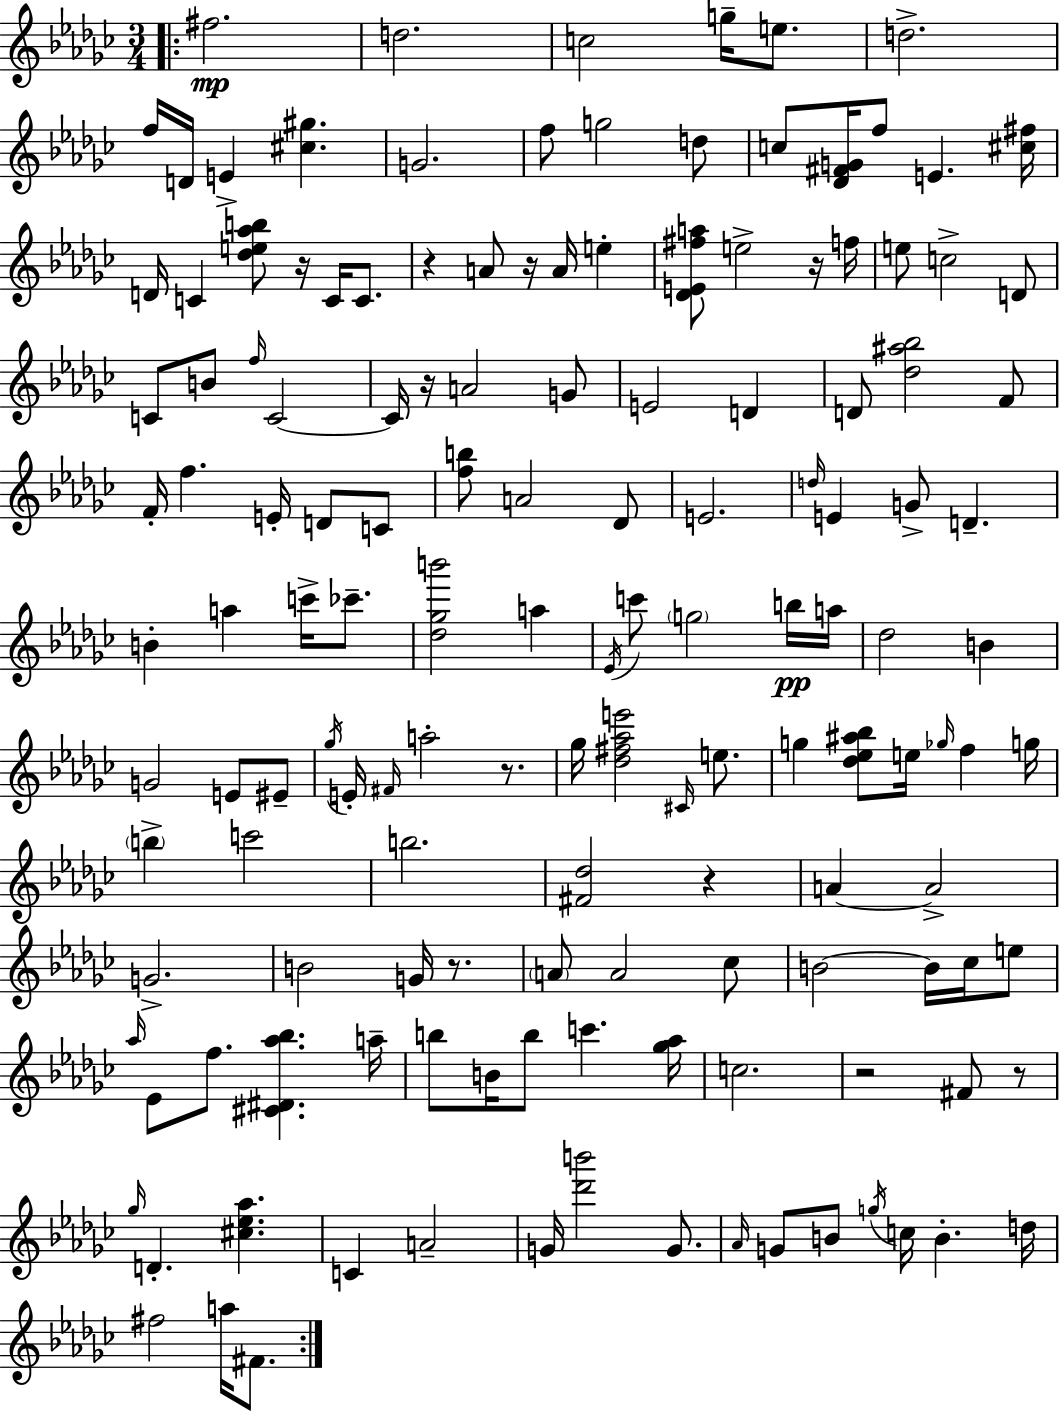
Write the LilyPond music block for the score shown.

{
  \clef treble
  \numericTimeSignature
  \time 3/4
  \key ees \minor
  \repeat volta 2 { \bar ".|:" fis''2.\mp | d''2. | c''2 g''16-- e''8. | d''2.-> | \break f''16 d'16 e'4-> <cis'' gis''>4. | g'2. | f''8 g''2 d''8 | c''8 <des' fis' g'>16 f''8 e'4. <cis'' fis''>16 | \break d'16 c'4 <des'' e'' aes'' b''>8 r16 c'16 c'8. | r4 a'8 r16 a'16 e''4-. | <des' e' fis'' a''>8 e''2-> r16 f''16 | e''8 c''2-> d'8 | \break c'8 b'8 \grace { f''16 } c'2~ | c'16 r16 a'2 g'8 | e'2 d'4 | d'8 <des'' ais'' bes''>2 f'8 | \break f'16-. f''4. e'16-. d'8 c'8 | <f'' b''>8 a'2 des'8 | e'2. | \grace { d''16 } e'4 g'8-> d'4.-- | \break b'4-. a''4 c'''16-> ces'''8.-- | <des'' ges'' b'''>2 a''4 | \acciaccatura { ees'16 } c'''8 \parenthesize g''2 b''16\pp a''16 | des''2 b'4 | \break g'2 e'8 eis'8-- | \acciaccatura { ges''16 } e'16-. \grace { fis'16 } a''2-. r8. | ges''16 <des'' fis'' aes'' e'''>2 \grace { cis'16 } e''8. | g''4 <des'' ees'' ais'' bes''>8 e''16 \grace { ges''16 } f''4 g''16 | \break \parenthesize b''4-> c'''2 | b''2. | <fis' des''>2 r4 | a'4~ a'2-> | \break g'2.-> | b'2 g'16 r8. | \parenthesize a'8 a'2 ces''8 | b'2~ b'16 ces''16 e''8 | \break \grace { aes''16 } ees'8 f''8. <cis' dis' aes'' bes''>4. a''16-- | b''8 b'16 b''8 c'''4. <ges'' aes''>16 | c''2. | r2 fis'8 r8 | \break \grace { ges''16 } d'4.-. <cis'' ees'' aes''>4. | c'4 a'2-- | g'16 <des''' b'''>2 g'8. | \grace { aes'16 } g'8 b'8 \acciaccatura { g''16 } c''16 b'4.-. d''16 | \break fis''2 a''16 fis'8. | }
}